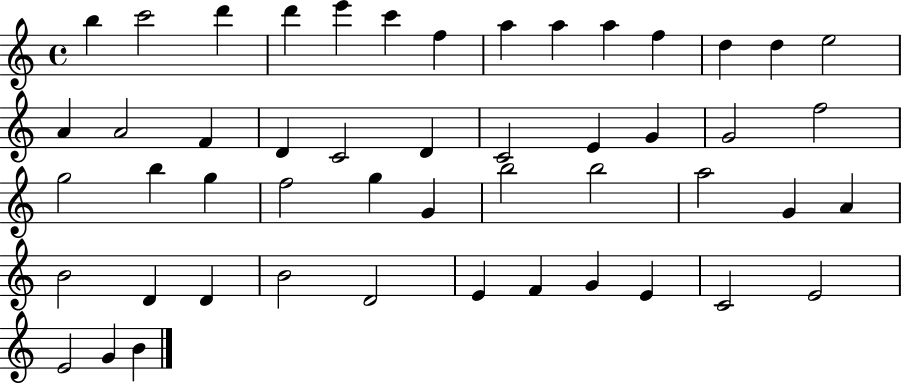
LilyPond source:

{
  \clef treble
  \time 4/4
  \defaultTimeSignature
  \key c \major
  b''4 c'''2 d'''4 | d'''4 e'''4 c'''4 f''4 | a''4 a''4 a''4 f''4 | d''4 d''4 e''2 | \break a'4 a'2 f'4 | d'4 c'2 d'4 | c'2 e'4 g'4 | g'2 f''2 | \break g''2 b''4 g''4 | f''2 g''4 g'4 | b''2 b''2 | a''2 g'4 a'4 | \break b'2 d'4 d'4 | b'2 d'2 | e'4 f'4 g'4 e'4 | c'2 e'2 | \break e'2 g'4 b'4 | \bar "|."
}